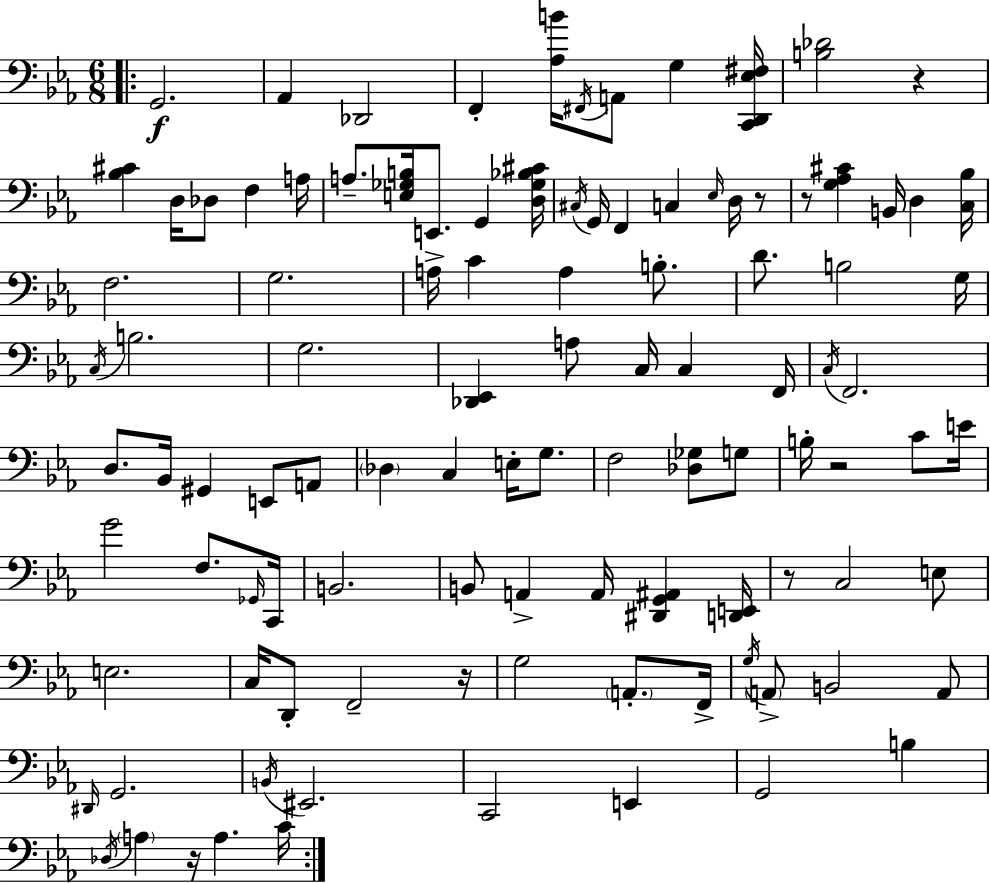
X:1
T:
M:6/8
L:1/8
K:Cm clef=bass
|: !f!G,,6 | A,,2 _D,,4 | .F,,2 [A,=B]/2 {/^F,,/2} =A,, G,2 [C,,D,,E,^F,]/2 | [=B,_D]4 z2 |
[B,^C]2 D,/2 _D, F,2 =A,/2 | !tenuto!=A,3/2 [=E,_G,=B,]/2 =E,,3/2 =G,,2 [D,_G,_B,^C]/2 | {/^C,/2} G,,/2 F,,2 =C,2 {E,/2} D,/2 z | z [G,A,^C]2 =B,,/2 D,2 [=C,_B,]/2 |
F,6 | G,6 | !accent!=A,/2 C2 =A,2 .=B,3/2 | D3/2 =B,4 G,/2 |
{/C,/2} =B,6 | G,6 | [_D,,E,,]2 =A, C,/2 C,2 F,,/2 | {/C,/2} F,,6 |
D,3/2 B,,/2 ^G,,2 =E,, =A,, | _D,2 C,2 .=E,/2 G,3/2 | F,4 [_D,_G,] =G, | .=B,/2 z4 C =E/2 |
G4 F,3/2 {_G,,/2} C,,/2 | =B,,6 | =B,, !accent!=A,,2 =A,,/2 [^D,,G,,^A,,]2 [=D,,=E,,]/2 | z C,4 =E, |
=E,6 | C,/2 .D,, !tenuto!F,,4 z/2 | G,4 .=A,,3/2 !accent!F,,/2 | {/G,/2} !accent!=A,, =B,,4 =A,, |
{^D,,/2} G,,6 | {/=B,,/2} ^E,,6 | C,,4 =E,,2 | G,,4 =B,2 |
{/_D,/2} =A,2 z/2 =A,3 C/2 :|